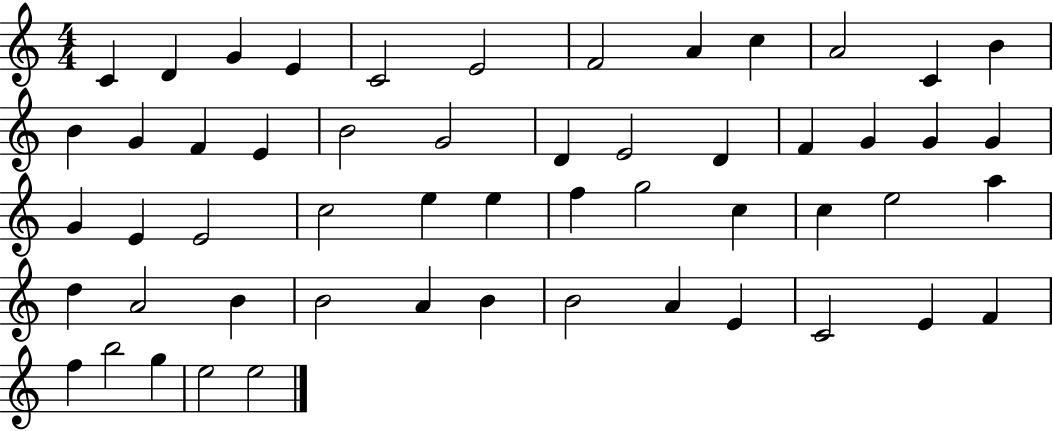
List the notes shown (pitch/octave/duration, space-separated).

C4/q D4/q G4/q E4/q C4/h E4/h F4/h A4/q C5/q A4/h C4/q B4/q B4/q G4/q F4/q E4/q B4/h G4/h D4/q E4/h D4/q F4/q G4/q G4/q G4/q G4/q E4/q E4/h C5/h E5/q E5/q F5/q G5/h C5/q C5/q E5/h A5/q D5/q A4/h B4/q B4/h A4/q B4/q B4/h A4/q E4/q C4/h E4/q F4/q F5/q B5/h G5/q E5/h E5/h